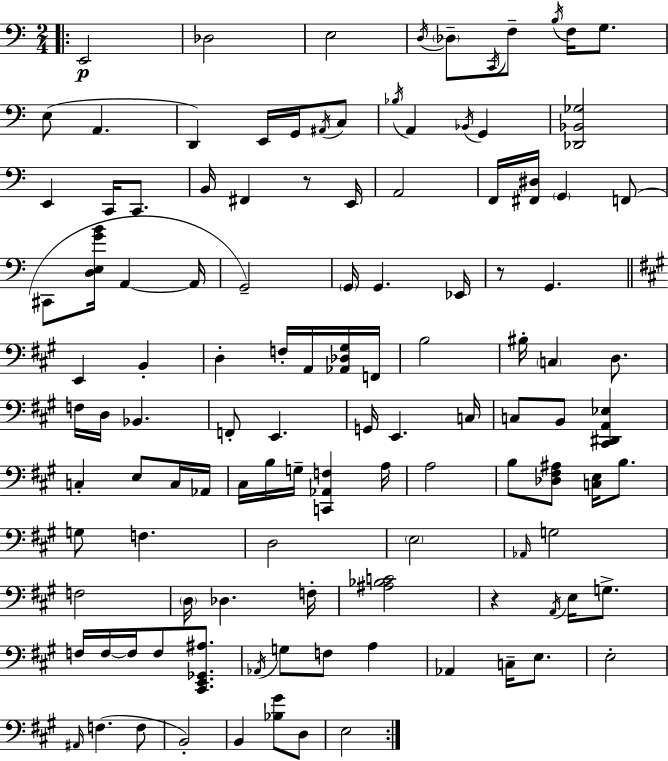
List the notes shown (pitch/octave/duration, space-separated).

E2/h Db3/h E3/h {D3/s} Db3/e {C2/s} F3/e {B3/s} F3/s G3/e. E3/e A2/q. D2/q E2/s G2/s {A#2/s} C3/e {Bb3/s} A2/q {Bb2/s} G2/q [Db2,Bb2,Gb3]/h E2/q C2/s C2/e. B2/s F#2/q R/e E2/s A2/h F2/s [F#2,D#3]/s G2/q F2/e C#2/e [D3,E3,G4,B4]/s A2/q A2/s G2/h G2/s G2/q. Eb2/s R/e G2/q. E2/q B2/q D3/q F3/s A2/s [Ab2,Db3,G#3]/s F2/s B3/h B#3/s C3/q D3/e. F3/s D3/s Bb2/q. F2/e E2/q. G2/s E2/q. C3/s C3/e B2/e [C#2,D#2,A2,Eb3]/q C3/q E3/e C3/s Ab2/s C#3/s B3/s G3/s [C2,Ab2,F3]/q A3/s A3/h B3/e [Db3,F#3,A#3]/e [C3,E3]/s B3/e. G3/e F3/q. D3/h E3/h {Ab2/s} G3/h F3/h D3/s Db3/q. F3/s [A#3,Bb3,C4]/h R/q {A2/s} E3/s G3/e. F3/s F3/s F3/s F3/e [C#2,E2,Gb2,A#3]/e. {Ab2/s} G3/e F3/e A3/q Ab2/q C3/s E3/e. E3/h {A#2/s} F3/q. F3/e B2/h B2/q [Bb3,G#4]/e D3/e E3/h